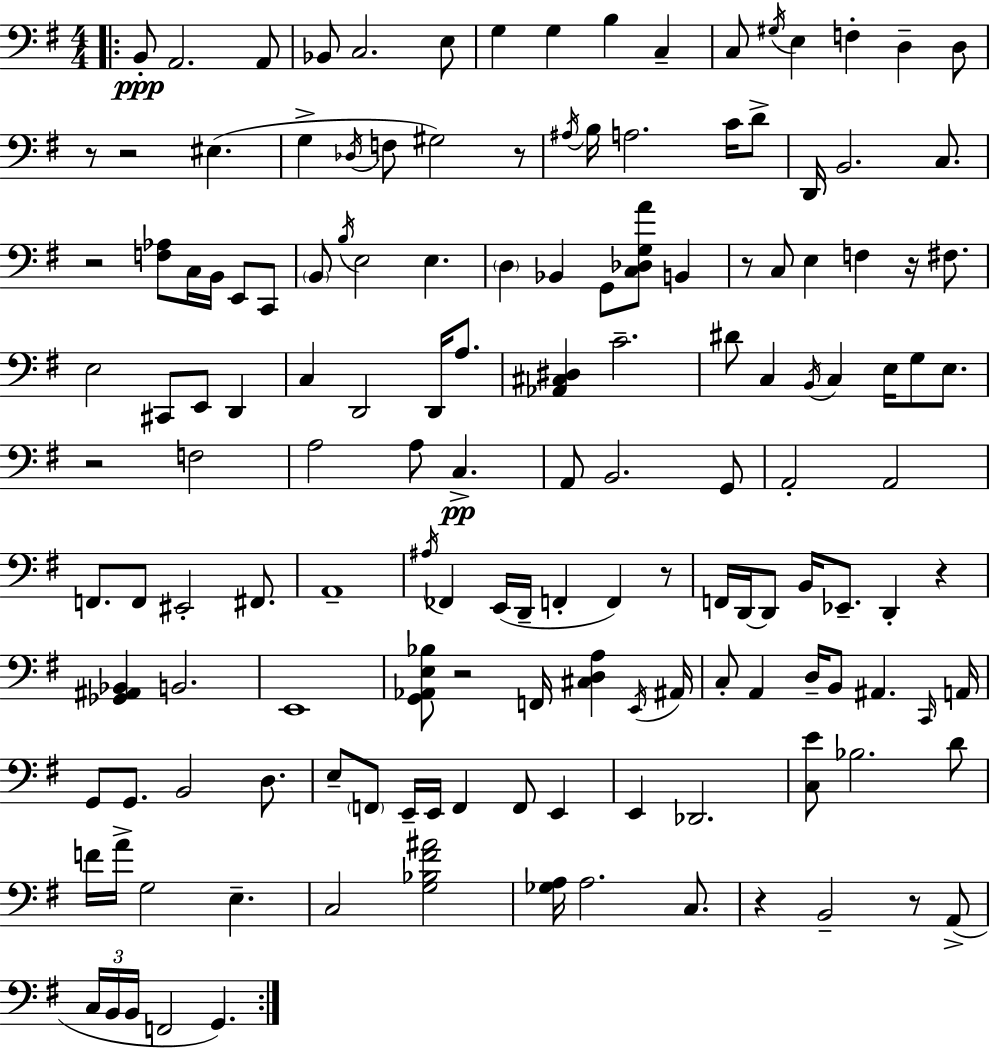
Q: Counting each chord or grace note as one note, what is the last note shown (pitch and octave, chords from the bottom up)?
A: G2